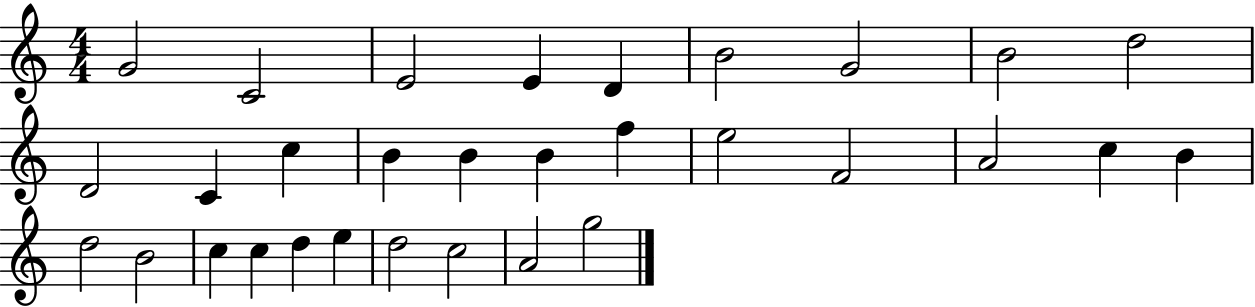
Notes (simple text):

G4/h C4/h E4/h E4/q D4/q B4/h G4/h B4/h D5/h D4/h C4/q C5/q B4/q B4/q B4/q F5/q E5/h F4/h A4/h C5/q B4/q D5/h B4/h C5/q C5/q D5/q E5/q D5/h C5/h A4/h G5/h